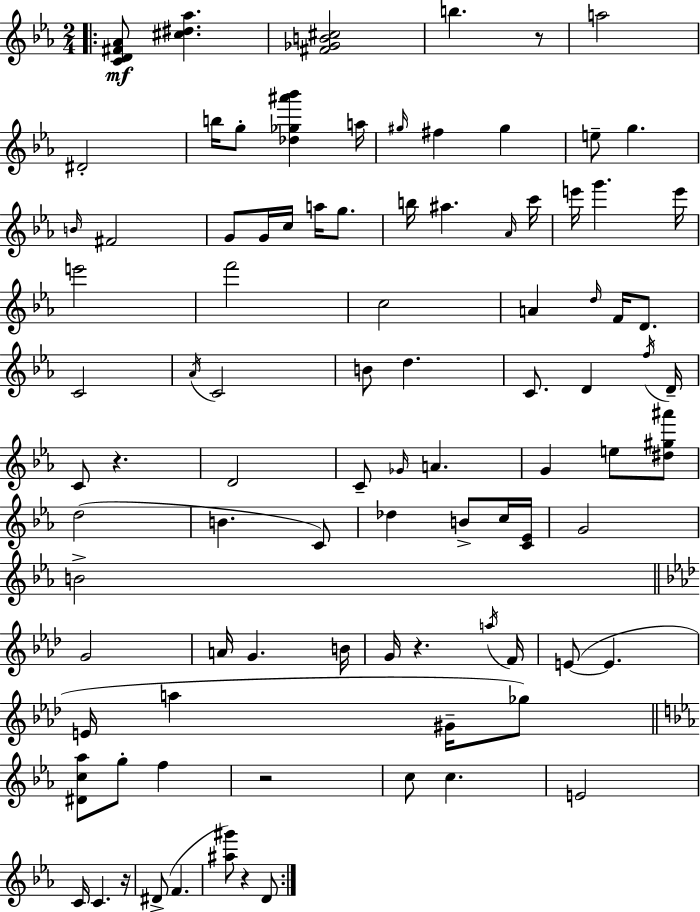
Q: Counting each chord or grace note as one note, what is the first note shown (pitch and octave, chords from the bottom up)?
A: [C4,D4,F#4,Ab4]